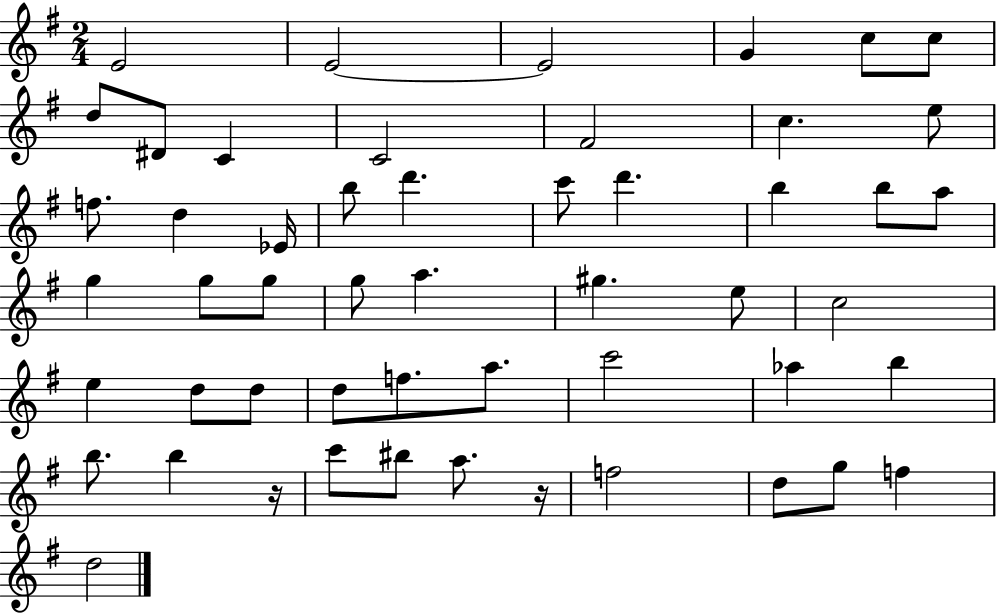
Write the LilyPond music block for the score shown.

{
  \clef treble
  \numericTimeSignature
  \time 2/4
  \key g \major
  e'2 | e'2~ | e'2 | g'4 c''8 c''8 | \break d''8 dis'8 c'4 | c'2 | fis'2 | c''4. e''8 | \break f''8. d''4 ees'16 | b''8 d'''4. | c'''8 d'''4. | b''4 b''8 a''8 | \break g''4 g''8 g''8 | g''8 a''4. | gis''4. e''8 | c''2 | \break e''4 d''8 d''8 | d''8 f''8. a''8. | c'''2 | aes''4 b''4 | \break b''8. b''4 r16 | c'''8 bis''8 a''8. r16 | f''2 | d''8 g''8 f''4 | \break d''2 | \bar "|."
}